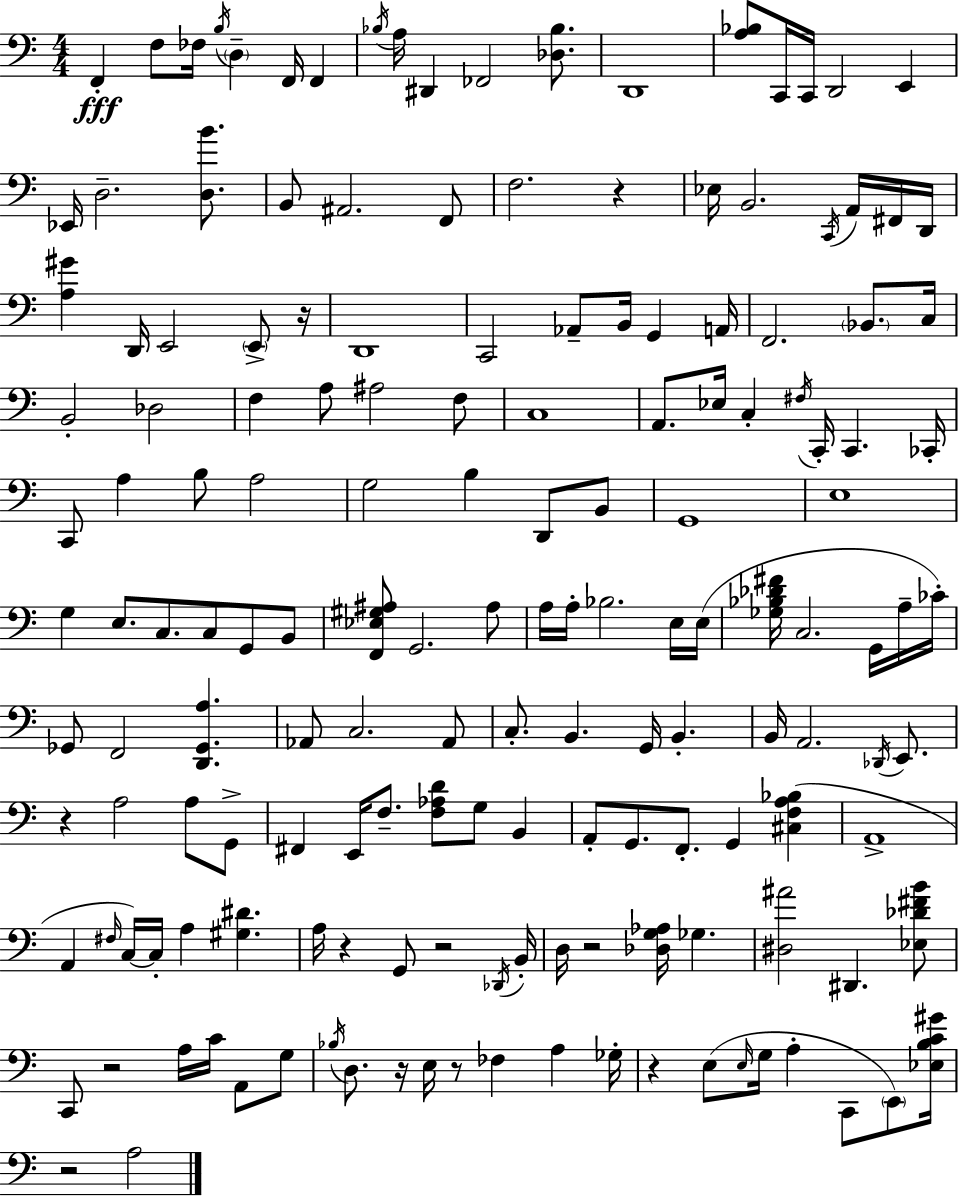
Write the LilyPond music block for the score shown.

{
  \clef bass
  \numericTimeSignature
  \time 4/4
  \key c \major
  f,4-.\fff f8 fes16 \acciaccatura { b16 } \parenthesize d4-- f,16 f,4 | \acciaccatura { bes16 } a16 dis,4 fes,2 <des bes>8. | d,1 | <a bes>8 c,16 c,16 d,2 e,4 | \break ees,16 d2.-- <d b'>8. | b,8 ais,2. f,8 | f2. r4 | ees16 b,2. \acciaccatura { c,16 } a,16 fis,16 d,16 | \break <a gis'>4 d,16 e,2 \parenthesize e,8-> r16 | d,1 | c,2 aes,8-- b,16 g,4 a,16 | f,2. \parenthesize bes,8. c16 | \break b,2-. des2 | f4 a8 ais2 f8 | c1 | a,8. ees16 c4-. \acciaccatura { fis16 } c,16-. c,4. ces,16-. | \break c,8 a4 b8 a2 | g2 b4 d,8 b,8 | g,1 | e1 | \break g4 e8. c8. c8 g,8 b,8 | <f, ees gis ais>8 g,2. ais8 | a16 a16-. bes2. e16 e16( | <ges bes des' fis'>16 c2. g,16 a16-- ces'16-.) | \break ges,8 f,2 <d, ges, a>4. | aes,8 c2. aes,8 | c8.-. b,4. g,16 b,4.-. | b,16 a,2. \acciaccatura { des,16 } e,8. | \break r4 a2 a8 g,8-> | fis,4 e,16 f8.-- <f aes d'>8 g8 b,4 | a,8-. g,8. f,8.-. g,4 <cis f a bes>4( | a,1-> | \break a,4 \grace { fis16 } c16~) c16-. a4 <gis dis'>4. | a16 r4 g,8 r2 \acciaccatura { des,16 } b,16-. | d16 r2 <des g aes>16 ges4. | <dis ais'>2 dis,4. <ees des' fis' b'>8 | \break c,8 r2 a16 c'16 a,8 g8 | \acciaccatura { bes16 } d8. r16 e16 r8 fes4 a4 ges16-. | r4 e8( \grace { e16 } g16 a4-. c,8 \parenthesize e,8) <ees b c' gis'>16 | r2 a2 | \break \bar "|."
}